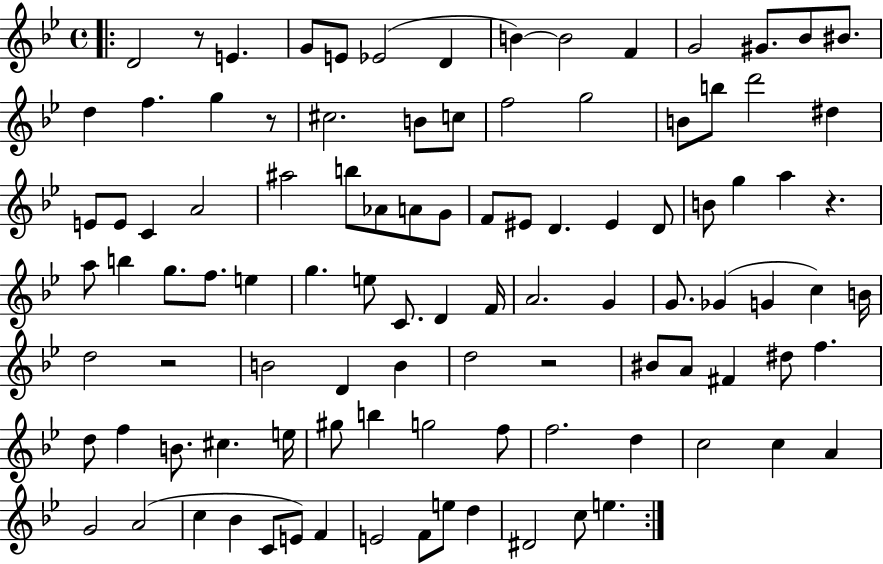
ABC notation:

X:1
T:
M:C
L:1/8
K:Bb
|: D4 z =E3 | G =E (_E4 D2 | =B2-) =B4 F2 | G4 ^G3/2 B ^B3/2 |
d2 f3 g2 z | ^c6 =B =c | f4 g4 | =B =b d'4 ^d2 |
=E =E C2 A4 | ^a4 =b _A =A G | F ^E D3 ^E2 D | =B g2 a2 z3 |
a =b2 g3/2 f3/2 =e2 | g3 =e C3/2 D2 F/2 | A6 G2 | G3/2 (_G2 =G2 c2) =B/2 |
d4 z4 | =B4 D2 =B2 | d4 z4 | ^B A ^F2 ^d =f3 |
d f2 =B3/2 ^c3 =e/2 | ^g =b2 =g4 f | f6 d2 | c4 c2 A2 |
G4 (A4 | c2 B2 C =E) F2 | =E4 F =e d2 | ^D4 c =e3 :|